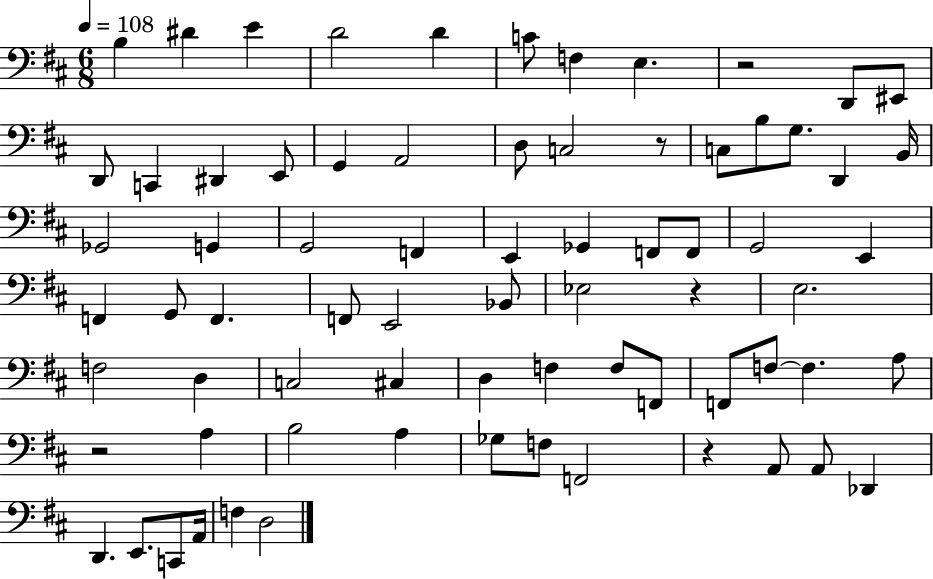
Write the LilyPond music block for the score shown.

{
  \clef bass
  \numericTimeSignature
  \time 6/8
  \key d \major
  \tempo 4 = 108
  b4 dis'4 e'4 | d'2 d'4 | c'8 f4 e4. | r2 d,8 eis,8 | \break d,8 c,4 dis,4 e,8 | g,4 a,2 | d8 c2 r8 | c8 b8 g8. d,4 b,16 | \break ges,2 g,4 | g,2 f,4 | e,4 ges,4 f,8 f,8 | g,2 e,4 | \break f,4 g,8 f,4. | f,8 e,2 bes,8 | ees2 r4 | e2. | \break f2 d4 | c2 cis4 | d4 f4 f8 f,8 | f,8 f8~ f4. a8 | \break r2 a4 | b2 a4 | ges8 f8 f,2 | r4 a,8 a,8 des,4 | \break d,4. e,8. c,8 a,16 | f4 d2 | \bar "|."
}